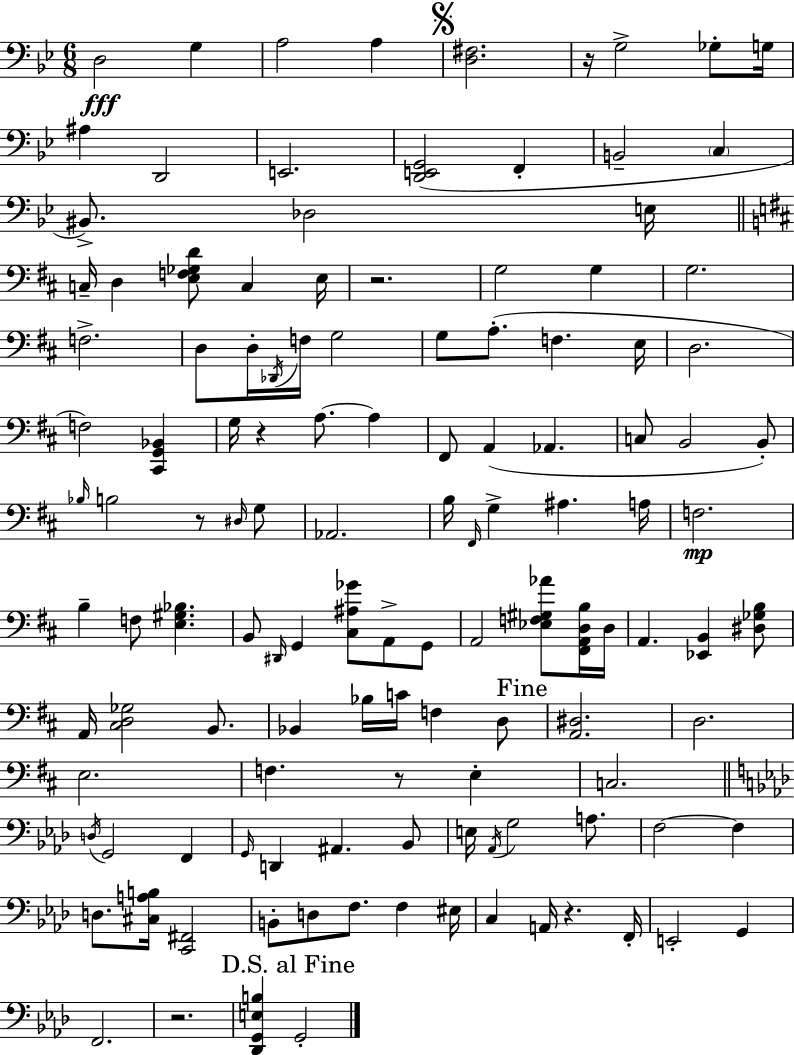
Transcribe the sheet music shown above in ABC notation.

X:1
T:
M:6/8
L:1/8
K:Bb clef=bass
!fff!D,4 G,2 | A,4 A,2 !segno!| [D,^F,]6 | z/2 !accent!G,4 ._G, =G,/2 |
^A,2 D,,4 | =E,,6 | ([D,,=E,,G,,]4 .F,,2 | !tenuto!=B,,4 C,2 |
!accent!^B,,3/2) _D,4 =E,/2 ||
K:Bm clef=bass
!tenuto!=C,/2 D,2 [E,=F,_G,D] =C,2 E,/2 | z6 | G,4 G,2 | G,6 |
!accent!=F,6 | D, .D,/2 {/_D,,/2} =F,/2 G,4 | G, (.A,3/2 =F,3 E,/2 | D,6 |
=F,4) [C,,G,,_B,,]2 | G,/2 z2 A,3/2- A,2 | F,, (A,,2 _A,,3 | =C, B,,4 .B,,) |
{_B,/2} =B,4 z {^D,/2} G, | _A,,6 | B,/2 {F,,/2} !accent!G,2 ^A,3 =A,/2 | !mp!=F,6 |
!tenuto!B,2 =F, [E,^G,_B,]3 | B,, {^D,,/2} G,,2 [C,^A,_G] !accent!=A,, =G,, | A,,4 [_E,=F,^G,_A] [^F,,=A,,D,B,]/2 D,/2 | A,,3 [_E,,B,,]2 [^D,_G,B,] |
A,,/2 [C,D,_G,]4 B,,3/2 | _B,,2 _B,/2 =C/2 =F,2 D, "^Fine"| [A,,^D,]6 | D,6 |
E,6 | =F,3 z .E,2 | =C,6 ||
K:Fm clef=bass
{/=D,/2} G,,4 F,,2 | {G,,/2} =D,,2 ^A,,3 B,, | =E,/2 {/A,,/2} G,4 =A,3/2 | F,4- F,2 |
=D,3/2 [^C,=A,=B,]/2 [=C,,^F,,]4 | .=B,, =D, F,3/2 F,2 ^E,/2 | C,2 =A,,/2 z3 .F,,/2 | .=E,,4 G,,2 |
F,,6 | z6 | [D,,G,,=E,=B,]2 .G,,4 "^D.S. al Fine"|]